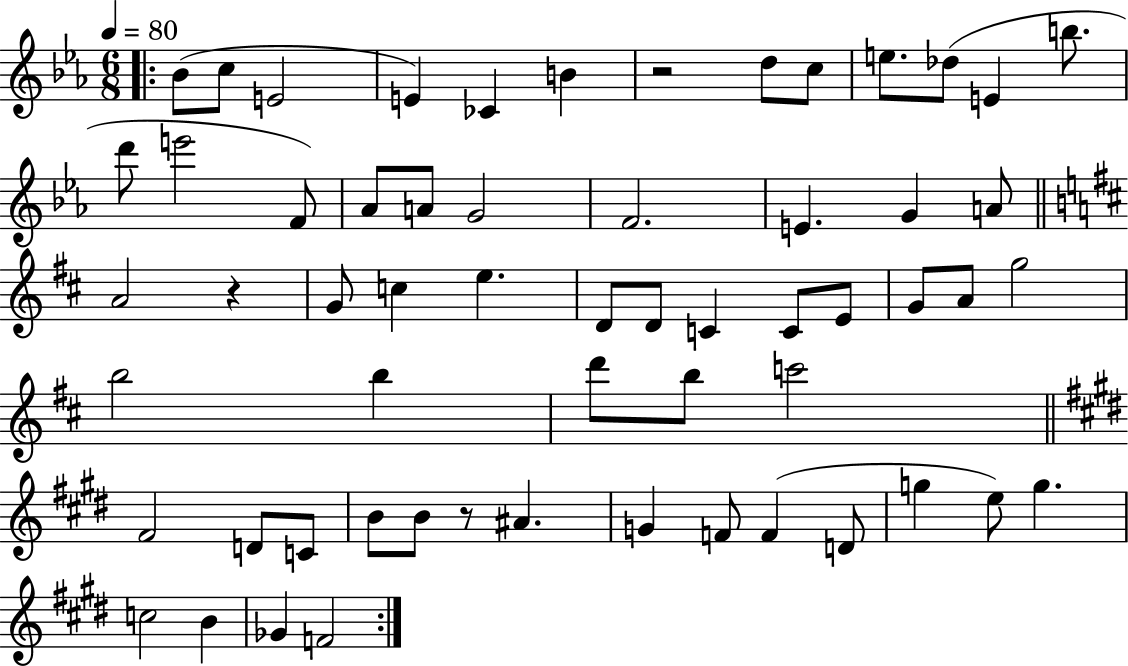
X:1
T:
M:6/8
L:1/8
Q:1/4=80
K:Eb
|: (B c =E4 | =E2) _C2 =B2 | z4 d c | =e3/2 (_d =E2 =b3/2 |
d' =e'4 F) | A =A G4 | F6 | =E3 G2 =A ||
K:Bm
A4 z2 | G =c2 e3 | D D =C2 =C E | G A g4 |
b4 b2 | d' b =c'4 ||
K:E
F4 =D =C | B B z ^A3 | =G2 =F (=F2 =D | =g2 e) =g3 |
=c4 B2 | _G2 =F4 :|